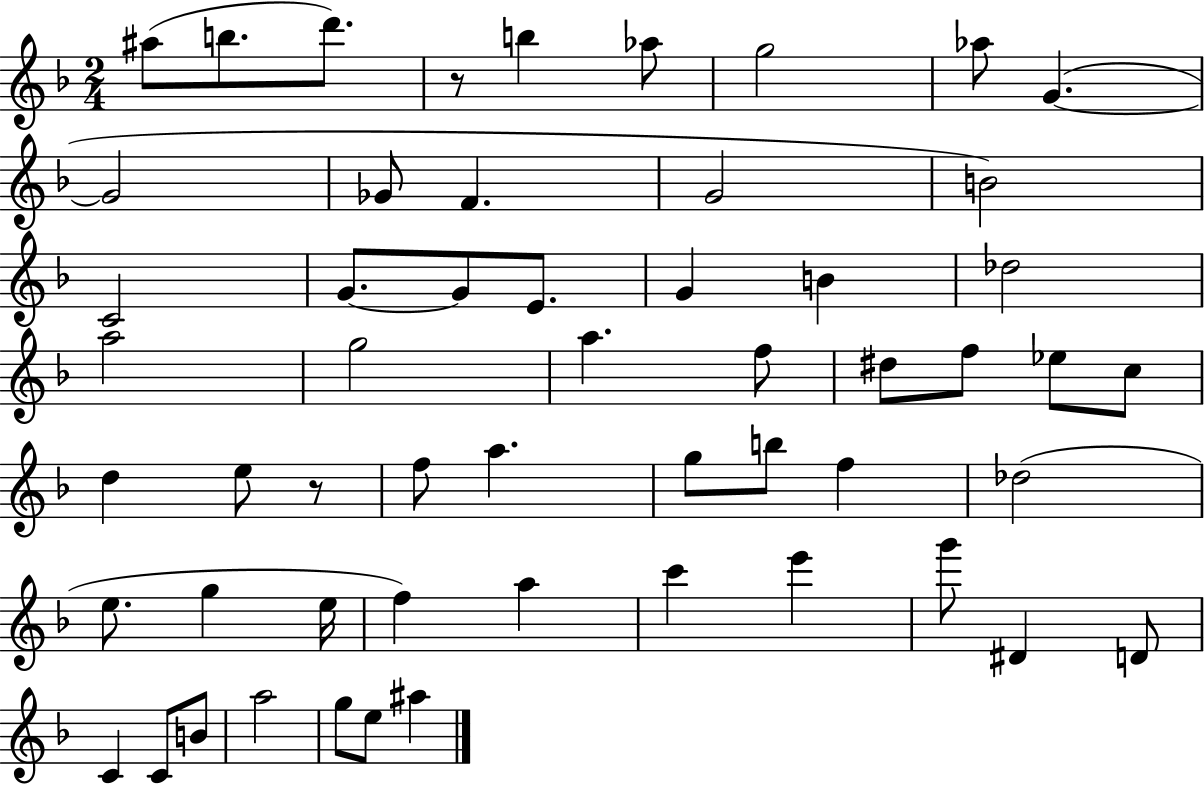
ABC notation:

X:1
T:
M:2/4
L:1/8
K:F
(^a =b3/2 d'3/2) | z =b2 _a | g4 | _a (G3- |
G4 | _G F3 | G4 | =B4) |
C4 | G3/2- G E3/2 | G2 =B2 | _d4 |
a4 | g4 | a3 f | ^d f _e c |
d2 e z | f a3 | g =b f2 | (_d4 |
e3/2 g2 e/2 | f2) a2 | c'2 e'2 | g' ^D2 =D |
C2 C =B | a4 | g e ^a2 |]